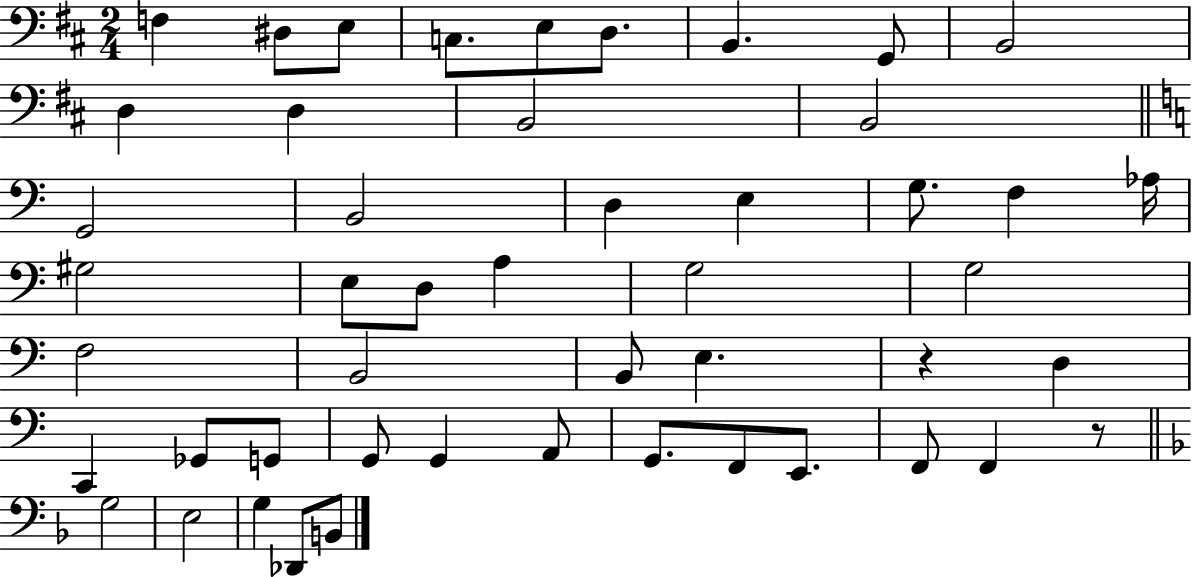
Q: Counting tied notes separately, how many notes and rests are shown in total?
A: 49